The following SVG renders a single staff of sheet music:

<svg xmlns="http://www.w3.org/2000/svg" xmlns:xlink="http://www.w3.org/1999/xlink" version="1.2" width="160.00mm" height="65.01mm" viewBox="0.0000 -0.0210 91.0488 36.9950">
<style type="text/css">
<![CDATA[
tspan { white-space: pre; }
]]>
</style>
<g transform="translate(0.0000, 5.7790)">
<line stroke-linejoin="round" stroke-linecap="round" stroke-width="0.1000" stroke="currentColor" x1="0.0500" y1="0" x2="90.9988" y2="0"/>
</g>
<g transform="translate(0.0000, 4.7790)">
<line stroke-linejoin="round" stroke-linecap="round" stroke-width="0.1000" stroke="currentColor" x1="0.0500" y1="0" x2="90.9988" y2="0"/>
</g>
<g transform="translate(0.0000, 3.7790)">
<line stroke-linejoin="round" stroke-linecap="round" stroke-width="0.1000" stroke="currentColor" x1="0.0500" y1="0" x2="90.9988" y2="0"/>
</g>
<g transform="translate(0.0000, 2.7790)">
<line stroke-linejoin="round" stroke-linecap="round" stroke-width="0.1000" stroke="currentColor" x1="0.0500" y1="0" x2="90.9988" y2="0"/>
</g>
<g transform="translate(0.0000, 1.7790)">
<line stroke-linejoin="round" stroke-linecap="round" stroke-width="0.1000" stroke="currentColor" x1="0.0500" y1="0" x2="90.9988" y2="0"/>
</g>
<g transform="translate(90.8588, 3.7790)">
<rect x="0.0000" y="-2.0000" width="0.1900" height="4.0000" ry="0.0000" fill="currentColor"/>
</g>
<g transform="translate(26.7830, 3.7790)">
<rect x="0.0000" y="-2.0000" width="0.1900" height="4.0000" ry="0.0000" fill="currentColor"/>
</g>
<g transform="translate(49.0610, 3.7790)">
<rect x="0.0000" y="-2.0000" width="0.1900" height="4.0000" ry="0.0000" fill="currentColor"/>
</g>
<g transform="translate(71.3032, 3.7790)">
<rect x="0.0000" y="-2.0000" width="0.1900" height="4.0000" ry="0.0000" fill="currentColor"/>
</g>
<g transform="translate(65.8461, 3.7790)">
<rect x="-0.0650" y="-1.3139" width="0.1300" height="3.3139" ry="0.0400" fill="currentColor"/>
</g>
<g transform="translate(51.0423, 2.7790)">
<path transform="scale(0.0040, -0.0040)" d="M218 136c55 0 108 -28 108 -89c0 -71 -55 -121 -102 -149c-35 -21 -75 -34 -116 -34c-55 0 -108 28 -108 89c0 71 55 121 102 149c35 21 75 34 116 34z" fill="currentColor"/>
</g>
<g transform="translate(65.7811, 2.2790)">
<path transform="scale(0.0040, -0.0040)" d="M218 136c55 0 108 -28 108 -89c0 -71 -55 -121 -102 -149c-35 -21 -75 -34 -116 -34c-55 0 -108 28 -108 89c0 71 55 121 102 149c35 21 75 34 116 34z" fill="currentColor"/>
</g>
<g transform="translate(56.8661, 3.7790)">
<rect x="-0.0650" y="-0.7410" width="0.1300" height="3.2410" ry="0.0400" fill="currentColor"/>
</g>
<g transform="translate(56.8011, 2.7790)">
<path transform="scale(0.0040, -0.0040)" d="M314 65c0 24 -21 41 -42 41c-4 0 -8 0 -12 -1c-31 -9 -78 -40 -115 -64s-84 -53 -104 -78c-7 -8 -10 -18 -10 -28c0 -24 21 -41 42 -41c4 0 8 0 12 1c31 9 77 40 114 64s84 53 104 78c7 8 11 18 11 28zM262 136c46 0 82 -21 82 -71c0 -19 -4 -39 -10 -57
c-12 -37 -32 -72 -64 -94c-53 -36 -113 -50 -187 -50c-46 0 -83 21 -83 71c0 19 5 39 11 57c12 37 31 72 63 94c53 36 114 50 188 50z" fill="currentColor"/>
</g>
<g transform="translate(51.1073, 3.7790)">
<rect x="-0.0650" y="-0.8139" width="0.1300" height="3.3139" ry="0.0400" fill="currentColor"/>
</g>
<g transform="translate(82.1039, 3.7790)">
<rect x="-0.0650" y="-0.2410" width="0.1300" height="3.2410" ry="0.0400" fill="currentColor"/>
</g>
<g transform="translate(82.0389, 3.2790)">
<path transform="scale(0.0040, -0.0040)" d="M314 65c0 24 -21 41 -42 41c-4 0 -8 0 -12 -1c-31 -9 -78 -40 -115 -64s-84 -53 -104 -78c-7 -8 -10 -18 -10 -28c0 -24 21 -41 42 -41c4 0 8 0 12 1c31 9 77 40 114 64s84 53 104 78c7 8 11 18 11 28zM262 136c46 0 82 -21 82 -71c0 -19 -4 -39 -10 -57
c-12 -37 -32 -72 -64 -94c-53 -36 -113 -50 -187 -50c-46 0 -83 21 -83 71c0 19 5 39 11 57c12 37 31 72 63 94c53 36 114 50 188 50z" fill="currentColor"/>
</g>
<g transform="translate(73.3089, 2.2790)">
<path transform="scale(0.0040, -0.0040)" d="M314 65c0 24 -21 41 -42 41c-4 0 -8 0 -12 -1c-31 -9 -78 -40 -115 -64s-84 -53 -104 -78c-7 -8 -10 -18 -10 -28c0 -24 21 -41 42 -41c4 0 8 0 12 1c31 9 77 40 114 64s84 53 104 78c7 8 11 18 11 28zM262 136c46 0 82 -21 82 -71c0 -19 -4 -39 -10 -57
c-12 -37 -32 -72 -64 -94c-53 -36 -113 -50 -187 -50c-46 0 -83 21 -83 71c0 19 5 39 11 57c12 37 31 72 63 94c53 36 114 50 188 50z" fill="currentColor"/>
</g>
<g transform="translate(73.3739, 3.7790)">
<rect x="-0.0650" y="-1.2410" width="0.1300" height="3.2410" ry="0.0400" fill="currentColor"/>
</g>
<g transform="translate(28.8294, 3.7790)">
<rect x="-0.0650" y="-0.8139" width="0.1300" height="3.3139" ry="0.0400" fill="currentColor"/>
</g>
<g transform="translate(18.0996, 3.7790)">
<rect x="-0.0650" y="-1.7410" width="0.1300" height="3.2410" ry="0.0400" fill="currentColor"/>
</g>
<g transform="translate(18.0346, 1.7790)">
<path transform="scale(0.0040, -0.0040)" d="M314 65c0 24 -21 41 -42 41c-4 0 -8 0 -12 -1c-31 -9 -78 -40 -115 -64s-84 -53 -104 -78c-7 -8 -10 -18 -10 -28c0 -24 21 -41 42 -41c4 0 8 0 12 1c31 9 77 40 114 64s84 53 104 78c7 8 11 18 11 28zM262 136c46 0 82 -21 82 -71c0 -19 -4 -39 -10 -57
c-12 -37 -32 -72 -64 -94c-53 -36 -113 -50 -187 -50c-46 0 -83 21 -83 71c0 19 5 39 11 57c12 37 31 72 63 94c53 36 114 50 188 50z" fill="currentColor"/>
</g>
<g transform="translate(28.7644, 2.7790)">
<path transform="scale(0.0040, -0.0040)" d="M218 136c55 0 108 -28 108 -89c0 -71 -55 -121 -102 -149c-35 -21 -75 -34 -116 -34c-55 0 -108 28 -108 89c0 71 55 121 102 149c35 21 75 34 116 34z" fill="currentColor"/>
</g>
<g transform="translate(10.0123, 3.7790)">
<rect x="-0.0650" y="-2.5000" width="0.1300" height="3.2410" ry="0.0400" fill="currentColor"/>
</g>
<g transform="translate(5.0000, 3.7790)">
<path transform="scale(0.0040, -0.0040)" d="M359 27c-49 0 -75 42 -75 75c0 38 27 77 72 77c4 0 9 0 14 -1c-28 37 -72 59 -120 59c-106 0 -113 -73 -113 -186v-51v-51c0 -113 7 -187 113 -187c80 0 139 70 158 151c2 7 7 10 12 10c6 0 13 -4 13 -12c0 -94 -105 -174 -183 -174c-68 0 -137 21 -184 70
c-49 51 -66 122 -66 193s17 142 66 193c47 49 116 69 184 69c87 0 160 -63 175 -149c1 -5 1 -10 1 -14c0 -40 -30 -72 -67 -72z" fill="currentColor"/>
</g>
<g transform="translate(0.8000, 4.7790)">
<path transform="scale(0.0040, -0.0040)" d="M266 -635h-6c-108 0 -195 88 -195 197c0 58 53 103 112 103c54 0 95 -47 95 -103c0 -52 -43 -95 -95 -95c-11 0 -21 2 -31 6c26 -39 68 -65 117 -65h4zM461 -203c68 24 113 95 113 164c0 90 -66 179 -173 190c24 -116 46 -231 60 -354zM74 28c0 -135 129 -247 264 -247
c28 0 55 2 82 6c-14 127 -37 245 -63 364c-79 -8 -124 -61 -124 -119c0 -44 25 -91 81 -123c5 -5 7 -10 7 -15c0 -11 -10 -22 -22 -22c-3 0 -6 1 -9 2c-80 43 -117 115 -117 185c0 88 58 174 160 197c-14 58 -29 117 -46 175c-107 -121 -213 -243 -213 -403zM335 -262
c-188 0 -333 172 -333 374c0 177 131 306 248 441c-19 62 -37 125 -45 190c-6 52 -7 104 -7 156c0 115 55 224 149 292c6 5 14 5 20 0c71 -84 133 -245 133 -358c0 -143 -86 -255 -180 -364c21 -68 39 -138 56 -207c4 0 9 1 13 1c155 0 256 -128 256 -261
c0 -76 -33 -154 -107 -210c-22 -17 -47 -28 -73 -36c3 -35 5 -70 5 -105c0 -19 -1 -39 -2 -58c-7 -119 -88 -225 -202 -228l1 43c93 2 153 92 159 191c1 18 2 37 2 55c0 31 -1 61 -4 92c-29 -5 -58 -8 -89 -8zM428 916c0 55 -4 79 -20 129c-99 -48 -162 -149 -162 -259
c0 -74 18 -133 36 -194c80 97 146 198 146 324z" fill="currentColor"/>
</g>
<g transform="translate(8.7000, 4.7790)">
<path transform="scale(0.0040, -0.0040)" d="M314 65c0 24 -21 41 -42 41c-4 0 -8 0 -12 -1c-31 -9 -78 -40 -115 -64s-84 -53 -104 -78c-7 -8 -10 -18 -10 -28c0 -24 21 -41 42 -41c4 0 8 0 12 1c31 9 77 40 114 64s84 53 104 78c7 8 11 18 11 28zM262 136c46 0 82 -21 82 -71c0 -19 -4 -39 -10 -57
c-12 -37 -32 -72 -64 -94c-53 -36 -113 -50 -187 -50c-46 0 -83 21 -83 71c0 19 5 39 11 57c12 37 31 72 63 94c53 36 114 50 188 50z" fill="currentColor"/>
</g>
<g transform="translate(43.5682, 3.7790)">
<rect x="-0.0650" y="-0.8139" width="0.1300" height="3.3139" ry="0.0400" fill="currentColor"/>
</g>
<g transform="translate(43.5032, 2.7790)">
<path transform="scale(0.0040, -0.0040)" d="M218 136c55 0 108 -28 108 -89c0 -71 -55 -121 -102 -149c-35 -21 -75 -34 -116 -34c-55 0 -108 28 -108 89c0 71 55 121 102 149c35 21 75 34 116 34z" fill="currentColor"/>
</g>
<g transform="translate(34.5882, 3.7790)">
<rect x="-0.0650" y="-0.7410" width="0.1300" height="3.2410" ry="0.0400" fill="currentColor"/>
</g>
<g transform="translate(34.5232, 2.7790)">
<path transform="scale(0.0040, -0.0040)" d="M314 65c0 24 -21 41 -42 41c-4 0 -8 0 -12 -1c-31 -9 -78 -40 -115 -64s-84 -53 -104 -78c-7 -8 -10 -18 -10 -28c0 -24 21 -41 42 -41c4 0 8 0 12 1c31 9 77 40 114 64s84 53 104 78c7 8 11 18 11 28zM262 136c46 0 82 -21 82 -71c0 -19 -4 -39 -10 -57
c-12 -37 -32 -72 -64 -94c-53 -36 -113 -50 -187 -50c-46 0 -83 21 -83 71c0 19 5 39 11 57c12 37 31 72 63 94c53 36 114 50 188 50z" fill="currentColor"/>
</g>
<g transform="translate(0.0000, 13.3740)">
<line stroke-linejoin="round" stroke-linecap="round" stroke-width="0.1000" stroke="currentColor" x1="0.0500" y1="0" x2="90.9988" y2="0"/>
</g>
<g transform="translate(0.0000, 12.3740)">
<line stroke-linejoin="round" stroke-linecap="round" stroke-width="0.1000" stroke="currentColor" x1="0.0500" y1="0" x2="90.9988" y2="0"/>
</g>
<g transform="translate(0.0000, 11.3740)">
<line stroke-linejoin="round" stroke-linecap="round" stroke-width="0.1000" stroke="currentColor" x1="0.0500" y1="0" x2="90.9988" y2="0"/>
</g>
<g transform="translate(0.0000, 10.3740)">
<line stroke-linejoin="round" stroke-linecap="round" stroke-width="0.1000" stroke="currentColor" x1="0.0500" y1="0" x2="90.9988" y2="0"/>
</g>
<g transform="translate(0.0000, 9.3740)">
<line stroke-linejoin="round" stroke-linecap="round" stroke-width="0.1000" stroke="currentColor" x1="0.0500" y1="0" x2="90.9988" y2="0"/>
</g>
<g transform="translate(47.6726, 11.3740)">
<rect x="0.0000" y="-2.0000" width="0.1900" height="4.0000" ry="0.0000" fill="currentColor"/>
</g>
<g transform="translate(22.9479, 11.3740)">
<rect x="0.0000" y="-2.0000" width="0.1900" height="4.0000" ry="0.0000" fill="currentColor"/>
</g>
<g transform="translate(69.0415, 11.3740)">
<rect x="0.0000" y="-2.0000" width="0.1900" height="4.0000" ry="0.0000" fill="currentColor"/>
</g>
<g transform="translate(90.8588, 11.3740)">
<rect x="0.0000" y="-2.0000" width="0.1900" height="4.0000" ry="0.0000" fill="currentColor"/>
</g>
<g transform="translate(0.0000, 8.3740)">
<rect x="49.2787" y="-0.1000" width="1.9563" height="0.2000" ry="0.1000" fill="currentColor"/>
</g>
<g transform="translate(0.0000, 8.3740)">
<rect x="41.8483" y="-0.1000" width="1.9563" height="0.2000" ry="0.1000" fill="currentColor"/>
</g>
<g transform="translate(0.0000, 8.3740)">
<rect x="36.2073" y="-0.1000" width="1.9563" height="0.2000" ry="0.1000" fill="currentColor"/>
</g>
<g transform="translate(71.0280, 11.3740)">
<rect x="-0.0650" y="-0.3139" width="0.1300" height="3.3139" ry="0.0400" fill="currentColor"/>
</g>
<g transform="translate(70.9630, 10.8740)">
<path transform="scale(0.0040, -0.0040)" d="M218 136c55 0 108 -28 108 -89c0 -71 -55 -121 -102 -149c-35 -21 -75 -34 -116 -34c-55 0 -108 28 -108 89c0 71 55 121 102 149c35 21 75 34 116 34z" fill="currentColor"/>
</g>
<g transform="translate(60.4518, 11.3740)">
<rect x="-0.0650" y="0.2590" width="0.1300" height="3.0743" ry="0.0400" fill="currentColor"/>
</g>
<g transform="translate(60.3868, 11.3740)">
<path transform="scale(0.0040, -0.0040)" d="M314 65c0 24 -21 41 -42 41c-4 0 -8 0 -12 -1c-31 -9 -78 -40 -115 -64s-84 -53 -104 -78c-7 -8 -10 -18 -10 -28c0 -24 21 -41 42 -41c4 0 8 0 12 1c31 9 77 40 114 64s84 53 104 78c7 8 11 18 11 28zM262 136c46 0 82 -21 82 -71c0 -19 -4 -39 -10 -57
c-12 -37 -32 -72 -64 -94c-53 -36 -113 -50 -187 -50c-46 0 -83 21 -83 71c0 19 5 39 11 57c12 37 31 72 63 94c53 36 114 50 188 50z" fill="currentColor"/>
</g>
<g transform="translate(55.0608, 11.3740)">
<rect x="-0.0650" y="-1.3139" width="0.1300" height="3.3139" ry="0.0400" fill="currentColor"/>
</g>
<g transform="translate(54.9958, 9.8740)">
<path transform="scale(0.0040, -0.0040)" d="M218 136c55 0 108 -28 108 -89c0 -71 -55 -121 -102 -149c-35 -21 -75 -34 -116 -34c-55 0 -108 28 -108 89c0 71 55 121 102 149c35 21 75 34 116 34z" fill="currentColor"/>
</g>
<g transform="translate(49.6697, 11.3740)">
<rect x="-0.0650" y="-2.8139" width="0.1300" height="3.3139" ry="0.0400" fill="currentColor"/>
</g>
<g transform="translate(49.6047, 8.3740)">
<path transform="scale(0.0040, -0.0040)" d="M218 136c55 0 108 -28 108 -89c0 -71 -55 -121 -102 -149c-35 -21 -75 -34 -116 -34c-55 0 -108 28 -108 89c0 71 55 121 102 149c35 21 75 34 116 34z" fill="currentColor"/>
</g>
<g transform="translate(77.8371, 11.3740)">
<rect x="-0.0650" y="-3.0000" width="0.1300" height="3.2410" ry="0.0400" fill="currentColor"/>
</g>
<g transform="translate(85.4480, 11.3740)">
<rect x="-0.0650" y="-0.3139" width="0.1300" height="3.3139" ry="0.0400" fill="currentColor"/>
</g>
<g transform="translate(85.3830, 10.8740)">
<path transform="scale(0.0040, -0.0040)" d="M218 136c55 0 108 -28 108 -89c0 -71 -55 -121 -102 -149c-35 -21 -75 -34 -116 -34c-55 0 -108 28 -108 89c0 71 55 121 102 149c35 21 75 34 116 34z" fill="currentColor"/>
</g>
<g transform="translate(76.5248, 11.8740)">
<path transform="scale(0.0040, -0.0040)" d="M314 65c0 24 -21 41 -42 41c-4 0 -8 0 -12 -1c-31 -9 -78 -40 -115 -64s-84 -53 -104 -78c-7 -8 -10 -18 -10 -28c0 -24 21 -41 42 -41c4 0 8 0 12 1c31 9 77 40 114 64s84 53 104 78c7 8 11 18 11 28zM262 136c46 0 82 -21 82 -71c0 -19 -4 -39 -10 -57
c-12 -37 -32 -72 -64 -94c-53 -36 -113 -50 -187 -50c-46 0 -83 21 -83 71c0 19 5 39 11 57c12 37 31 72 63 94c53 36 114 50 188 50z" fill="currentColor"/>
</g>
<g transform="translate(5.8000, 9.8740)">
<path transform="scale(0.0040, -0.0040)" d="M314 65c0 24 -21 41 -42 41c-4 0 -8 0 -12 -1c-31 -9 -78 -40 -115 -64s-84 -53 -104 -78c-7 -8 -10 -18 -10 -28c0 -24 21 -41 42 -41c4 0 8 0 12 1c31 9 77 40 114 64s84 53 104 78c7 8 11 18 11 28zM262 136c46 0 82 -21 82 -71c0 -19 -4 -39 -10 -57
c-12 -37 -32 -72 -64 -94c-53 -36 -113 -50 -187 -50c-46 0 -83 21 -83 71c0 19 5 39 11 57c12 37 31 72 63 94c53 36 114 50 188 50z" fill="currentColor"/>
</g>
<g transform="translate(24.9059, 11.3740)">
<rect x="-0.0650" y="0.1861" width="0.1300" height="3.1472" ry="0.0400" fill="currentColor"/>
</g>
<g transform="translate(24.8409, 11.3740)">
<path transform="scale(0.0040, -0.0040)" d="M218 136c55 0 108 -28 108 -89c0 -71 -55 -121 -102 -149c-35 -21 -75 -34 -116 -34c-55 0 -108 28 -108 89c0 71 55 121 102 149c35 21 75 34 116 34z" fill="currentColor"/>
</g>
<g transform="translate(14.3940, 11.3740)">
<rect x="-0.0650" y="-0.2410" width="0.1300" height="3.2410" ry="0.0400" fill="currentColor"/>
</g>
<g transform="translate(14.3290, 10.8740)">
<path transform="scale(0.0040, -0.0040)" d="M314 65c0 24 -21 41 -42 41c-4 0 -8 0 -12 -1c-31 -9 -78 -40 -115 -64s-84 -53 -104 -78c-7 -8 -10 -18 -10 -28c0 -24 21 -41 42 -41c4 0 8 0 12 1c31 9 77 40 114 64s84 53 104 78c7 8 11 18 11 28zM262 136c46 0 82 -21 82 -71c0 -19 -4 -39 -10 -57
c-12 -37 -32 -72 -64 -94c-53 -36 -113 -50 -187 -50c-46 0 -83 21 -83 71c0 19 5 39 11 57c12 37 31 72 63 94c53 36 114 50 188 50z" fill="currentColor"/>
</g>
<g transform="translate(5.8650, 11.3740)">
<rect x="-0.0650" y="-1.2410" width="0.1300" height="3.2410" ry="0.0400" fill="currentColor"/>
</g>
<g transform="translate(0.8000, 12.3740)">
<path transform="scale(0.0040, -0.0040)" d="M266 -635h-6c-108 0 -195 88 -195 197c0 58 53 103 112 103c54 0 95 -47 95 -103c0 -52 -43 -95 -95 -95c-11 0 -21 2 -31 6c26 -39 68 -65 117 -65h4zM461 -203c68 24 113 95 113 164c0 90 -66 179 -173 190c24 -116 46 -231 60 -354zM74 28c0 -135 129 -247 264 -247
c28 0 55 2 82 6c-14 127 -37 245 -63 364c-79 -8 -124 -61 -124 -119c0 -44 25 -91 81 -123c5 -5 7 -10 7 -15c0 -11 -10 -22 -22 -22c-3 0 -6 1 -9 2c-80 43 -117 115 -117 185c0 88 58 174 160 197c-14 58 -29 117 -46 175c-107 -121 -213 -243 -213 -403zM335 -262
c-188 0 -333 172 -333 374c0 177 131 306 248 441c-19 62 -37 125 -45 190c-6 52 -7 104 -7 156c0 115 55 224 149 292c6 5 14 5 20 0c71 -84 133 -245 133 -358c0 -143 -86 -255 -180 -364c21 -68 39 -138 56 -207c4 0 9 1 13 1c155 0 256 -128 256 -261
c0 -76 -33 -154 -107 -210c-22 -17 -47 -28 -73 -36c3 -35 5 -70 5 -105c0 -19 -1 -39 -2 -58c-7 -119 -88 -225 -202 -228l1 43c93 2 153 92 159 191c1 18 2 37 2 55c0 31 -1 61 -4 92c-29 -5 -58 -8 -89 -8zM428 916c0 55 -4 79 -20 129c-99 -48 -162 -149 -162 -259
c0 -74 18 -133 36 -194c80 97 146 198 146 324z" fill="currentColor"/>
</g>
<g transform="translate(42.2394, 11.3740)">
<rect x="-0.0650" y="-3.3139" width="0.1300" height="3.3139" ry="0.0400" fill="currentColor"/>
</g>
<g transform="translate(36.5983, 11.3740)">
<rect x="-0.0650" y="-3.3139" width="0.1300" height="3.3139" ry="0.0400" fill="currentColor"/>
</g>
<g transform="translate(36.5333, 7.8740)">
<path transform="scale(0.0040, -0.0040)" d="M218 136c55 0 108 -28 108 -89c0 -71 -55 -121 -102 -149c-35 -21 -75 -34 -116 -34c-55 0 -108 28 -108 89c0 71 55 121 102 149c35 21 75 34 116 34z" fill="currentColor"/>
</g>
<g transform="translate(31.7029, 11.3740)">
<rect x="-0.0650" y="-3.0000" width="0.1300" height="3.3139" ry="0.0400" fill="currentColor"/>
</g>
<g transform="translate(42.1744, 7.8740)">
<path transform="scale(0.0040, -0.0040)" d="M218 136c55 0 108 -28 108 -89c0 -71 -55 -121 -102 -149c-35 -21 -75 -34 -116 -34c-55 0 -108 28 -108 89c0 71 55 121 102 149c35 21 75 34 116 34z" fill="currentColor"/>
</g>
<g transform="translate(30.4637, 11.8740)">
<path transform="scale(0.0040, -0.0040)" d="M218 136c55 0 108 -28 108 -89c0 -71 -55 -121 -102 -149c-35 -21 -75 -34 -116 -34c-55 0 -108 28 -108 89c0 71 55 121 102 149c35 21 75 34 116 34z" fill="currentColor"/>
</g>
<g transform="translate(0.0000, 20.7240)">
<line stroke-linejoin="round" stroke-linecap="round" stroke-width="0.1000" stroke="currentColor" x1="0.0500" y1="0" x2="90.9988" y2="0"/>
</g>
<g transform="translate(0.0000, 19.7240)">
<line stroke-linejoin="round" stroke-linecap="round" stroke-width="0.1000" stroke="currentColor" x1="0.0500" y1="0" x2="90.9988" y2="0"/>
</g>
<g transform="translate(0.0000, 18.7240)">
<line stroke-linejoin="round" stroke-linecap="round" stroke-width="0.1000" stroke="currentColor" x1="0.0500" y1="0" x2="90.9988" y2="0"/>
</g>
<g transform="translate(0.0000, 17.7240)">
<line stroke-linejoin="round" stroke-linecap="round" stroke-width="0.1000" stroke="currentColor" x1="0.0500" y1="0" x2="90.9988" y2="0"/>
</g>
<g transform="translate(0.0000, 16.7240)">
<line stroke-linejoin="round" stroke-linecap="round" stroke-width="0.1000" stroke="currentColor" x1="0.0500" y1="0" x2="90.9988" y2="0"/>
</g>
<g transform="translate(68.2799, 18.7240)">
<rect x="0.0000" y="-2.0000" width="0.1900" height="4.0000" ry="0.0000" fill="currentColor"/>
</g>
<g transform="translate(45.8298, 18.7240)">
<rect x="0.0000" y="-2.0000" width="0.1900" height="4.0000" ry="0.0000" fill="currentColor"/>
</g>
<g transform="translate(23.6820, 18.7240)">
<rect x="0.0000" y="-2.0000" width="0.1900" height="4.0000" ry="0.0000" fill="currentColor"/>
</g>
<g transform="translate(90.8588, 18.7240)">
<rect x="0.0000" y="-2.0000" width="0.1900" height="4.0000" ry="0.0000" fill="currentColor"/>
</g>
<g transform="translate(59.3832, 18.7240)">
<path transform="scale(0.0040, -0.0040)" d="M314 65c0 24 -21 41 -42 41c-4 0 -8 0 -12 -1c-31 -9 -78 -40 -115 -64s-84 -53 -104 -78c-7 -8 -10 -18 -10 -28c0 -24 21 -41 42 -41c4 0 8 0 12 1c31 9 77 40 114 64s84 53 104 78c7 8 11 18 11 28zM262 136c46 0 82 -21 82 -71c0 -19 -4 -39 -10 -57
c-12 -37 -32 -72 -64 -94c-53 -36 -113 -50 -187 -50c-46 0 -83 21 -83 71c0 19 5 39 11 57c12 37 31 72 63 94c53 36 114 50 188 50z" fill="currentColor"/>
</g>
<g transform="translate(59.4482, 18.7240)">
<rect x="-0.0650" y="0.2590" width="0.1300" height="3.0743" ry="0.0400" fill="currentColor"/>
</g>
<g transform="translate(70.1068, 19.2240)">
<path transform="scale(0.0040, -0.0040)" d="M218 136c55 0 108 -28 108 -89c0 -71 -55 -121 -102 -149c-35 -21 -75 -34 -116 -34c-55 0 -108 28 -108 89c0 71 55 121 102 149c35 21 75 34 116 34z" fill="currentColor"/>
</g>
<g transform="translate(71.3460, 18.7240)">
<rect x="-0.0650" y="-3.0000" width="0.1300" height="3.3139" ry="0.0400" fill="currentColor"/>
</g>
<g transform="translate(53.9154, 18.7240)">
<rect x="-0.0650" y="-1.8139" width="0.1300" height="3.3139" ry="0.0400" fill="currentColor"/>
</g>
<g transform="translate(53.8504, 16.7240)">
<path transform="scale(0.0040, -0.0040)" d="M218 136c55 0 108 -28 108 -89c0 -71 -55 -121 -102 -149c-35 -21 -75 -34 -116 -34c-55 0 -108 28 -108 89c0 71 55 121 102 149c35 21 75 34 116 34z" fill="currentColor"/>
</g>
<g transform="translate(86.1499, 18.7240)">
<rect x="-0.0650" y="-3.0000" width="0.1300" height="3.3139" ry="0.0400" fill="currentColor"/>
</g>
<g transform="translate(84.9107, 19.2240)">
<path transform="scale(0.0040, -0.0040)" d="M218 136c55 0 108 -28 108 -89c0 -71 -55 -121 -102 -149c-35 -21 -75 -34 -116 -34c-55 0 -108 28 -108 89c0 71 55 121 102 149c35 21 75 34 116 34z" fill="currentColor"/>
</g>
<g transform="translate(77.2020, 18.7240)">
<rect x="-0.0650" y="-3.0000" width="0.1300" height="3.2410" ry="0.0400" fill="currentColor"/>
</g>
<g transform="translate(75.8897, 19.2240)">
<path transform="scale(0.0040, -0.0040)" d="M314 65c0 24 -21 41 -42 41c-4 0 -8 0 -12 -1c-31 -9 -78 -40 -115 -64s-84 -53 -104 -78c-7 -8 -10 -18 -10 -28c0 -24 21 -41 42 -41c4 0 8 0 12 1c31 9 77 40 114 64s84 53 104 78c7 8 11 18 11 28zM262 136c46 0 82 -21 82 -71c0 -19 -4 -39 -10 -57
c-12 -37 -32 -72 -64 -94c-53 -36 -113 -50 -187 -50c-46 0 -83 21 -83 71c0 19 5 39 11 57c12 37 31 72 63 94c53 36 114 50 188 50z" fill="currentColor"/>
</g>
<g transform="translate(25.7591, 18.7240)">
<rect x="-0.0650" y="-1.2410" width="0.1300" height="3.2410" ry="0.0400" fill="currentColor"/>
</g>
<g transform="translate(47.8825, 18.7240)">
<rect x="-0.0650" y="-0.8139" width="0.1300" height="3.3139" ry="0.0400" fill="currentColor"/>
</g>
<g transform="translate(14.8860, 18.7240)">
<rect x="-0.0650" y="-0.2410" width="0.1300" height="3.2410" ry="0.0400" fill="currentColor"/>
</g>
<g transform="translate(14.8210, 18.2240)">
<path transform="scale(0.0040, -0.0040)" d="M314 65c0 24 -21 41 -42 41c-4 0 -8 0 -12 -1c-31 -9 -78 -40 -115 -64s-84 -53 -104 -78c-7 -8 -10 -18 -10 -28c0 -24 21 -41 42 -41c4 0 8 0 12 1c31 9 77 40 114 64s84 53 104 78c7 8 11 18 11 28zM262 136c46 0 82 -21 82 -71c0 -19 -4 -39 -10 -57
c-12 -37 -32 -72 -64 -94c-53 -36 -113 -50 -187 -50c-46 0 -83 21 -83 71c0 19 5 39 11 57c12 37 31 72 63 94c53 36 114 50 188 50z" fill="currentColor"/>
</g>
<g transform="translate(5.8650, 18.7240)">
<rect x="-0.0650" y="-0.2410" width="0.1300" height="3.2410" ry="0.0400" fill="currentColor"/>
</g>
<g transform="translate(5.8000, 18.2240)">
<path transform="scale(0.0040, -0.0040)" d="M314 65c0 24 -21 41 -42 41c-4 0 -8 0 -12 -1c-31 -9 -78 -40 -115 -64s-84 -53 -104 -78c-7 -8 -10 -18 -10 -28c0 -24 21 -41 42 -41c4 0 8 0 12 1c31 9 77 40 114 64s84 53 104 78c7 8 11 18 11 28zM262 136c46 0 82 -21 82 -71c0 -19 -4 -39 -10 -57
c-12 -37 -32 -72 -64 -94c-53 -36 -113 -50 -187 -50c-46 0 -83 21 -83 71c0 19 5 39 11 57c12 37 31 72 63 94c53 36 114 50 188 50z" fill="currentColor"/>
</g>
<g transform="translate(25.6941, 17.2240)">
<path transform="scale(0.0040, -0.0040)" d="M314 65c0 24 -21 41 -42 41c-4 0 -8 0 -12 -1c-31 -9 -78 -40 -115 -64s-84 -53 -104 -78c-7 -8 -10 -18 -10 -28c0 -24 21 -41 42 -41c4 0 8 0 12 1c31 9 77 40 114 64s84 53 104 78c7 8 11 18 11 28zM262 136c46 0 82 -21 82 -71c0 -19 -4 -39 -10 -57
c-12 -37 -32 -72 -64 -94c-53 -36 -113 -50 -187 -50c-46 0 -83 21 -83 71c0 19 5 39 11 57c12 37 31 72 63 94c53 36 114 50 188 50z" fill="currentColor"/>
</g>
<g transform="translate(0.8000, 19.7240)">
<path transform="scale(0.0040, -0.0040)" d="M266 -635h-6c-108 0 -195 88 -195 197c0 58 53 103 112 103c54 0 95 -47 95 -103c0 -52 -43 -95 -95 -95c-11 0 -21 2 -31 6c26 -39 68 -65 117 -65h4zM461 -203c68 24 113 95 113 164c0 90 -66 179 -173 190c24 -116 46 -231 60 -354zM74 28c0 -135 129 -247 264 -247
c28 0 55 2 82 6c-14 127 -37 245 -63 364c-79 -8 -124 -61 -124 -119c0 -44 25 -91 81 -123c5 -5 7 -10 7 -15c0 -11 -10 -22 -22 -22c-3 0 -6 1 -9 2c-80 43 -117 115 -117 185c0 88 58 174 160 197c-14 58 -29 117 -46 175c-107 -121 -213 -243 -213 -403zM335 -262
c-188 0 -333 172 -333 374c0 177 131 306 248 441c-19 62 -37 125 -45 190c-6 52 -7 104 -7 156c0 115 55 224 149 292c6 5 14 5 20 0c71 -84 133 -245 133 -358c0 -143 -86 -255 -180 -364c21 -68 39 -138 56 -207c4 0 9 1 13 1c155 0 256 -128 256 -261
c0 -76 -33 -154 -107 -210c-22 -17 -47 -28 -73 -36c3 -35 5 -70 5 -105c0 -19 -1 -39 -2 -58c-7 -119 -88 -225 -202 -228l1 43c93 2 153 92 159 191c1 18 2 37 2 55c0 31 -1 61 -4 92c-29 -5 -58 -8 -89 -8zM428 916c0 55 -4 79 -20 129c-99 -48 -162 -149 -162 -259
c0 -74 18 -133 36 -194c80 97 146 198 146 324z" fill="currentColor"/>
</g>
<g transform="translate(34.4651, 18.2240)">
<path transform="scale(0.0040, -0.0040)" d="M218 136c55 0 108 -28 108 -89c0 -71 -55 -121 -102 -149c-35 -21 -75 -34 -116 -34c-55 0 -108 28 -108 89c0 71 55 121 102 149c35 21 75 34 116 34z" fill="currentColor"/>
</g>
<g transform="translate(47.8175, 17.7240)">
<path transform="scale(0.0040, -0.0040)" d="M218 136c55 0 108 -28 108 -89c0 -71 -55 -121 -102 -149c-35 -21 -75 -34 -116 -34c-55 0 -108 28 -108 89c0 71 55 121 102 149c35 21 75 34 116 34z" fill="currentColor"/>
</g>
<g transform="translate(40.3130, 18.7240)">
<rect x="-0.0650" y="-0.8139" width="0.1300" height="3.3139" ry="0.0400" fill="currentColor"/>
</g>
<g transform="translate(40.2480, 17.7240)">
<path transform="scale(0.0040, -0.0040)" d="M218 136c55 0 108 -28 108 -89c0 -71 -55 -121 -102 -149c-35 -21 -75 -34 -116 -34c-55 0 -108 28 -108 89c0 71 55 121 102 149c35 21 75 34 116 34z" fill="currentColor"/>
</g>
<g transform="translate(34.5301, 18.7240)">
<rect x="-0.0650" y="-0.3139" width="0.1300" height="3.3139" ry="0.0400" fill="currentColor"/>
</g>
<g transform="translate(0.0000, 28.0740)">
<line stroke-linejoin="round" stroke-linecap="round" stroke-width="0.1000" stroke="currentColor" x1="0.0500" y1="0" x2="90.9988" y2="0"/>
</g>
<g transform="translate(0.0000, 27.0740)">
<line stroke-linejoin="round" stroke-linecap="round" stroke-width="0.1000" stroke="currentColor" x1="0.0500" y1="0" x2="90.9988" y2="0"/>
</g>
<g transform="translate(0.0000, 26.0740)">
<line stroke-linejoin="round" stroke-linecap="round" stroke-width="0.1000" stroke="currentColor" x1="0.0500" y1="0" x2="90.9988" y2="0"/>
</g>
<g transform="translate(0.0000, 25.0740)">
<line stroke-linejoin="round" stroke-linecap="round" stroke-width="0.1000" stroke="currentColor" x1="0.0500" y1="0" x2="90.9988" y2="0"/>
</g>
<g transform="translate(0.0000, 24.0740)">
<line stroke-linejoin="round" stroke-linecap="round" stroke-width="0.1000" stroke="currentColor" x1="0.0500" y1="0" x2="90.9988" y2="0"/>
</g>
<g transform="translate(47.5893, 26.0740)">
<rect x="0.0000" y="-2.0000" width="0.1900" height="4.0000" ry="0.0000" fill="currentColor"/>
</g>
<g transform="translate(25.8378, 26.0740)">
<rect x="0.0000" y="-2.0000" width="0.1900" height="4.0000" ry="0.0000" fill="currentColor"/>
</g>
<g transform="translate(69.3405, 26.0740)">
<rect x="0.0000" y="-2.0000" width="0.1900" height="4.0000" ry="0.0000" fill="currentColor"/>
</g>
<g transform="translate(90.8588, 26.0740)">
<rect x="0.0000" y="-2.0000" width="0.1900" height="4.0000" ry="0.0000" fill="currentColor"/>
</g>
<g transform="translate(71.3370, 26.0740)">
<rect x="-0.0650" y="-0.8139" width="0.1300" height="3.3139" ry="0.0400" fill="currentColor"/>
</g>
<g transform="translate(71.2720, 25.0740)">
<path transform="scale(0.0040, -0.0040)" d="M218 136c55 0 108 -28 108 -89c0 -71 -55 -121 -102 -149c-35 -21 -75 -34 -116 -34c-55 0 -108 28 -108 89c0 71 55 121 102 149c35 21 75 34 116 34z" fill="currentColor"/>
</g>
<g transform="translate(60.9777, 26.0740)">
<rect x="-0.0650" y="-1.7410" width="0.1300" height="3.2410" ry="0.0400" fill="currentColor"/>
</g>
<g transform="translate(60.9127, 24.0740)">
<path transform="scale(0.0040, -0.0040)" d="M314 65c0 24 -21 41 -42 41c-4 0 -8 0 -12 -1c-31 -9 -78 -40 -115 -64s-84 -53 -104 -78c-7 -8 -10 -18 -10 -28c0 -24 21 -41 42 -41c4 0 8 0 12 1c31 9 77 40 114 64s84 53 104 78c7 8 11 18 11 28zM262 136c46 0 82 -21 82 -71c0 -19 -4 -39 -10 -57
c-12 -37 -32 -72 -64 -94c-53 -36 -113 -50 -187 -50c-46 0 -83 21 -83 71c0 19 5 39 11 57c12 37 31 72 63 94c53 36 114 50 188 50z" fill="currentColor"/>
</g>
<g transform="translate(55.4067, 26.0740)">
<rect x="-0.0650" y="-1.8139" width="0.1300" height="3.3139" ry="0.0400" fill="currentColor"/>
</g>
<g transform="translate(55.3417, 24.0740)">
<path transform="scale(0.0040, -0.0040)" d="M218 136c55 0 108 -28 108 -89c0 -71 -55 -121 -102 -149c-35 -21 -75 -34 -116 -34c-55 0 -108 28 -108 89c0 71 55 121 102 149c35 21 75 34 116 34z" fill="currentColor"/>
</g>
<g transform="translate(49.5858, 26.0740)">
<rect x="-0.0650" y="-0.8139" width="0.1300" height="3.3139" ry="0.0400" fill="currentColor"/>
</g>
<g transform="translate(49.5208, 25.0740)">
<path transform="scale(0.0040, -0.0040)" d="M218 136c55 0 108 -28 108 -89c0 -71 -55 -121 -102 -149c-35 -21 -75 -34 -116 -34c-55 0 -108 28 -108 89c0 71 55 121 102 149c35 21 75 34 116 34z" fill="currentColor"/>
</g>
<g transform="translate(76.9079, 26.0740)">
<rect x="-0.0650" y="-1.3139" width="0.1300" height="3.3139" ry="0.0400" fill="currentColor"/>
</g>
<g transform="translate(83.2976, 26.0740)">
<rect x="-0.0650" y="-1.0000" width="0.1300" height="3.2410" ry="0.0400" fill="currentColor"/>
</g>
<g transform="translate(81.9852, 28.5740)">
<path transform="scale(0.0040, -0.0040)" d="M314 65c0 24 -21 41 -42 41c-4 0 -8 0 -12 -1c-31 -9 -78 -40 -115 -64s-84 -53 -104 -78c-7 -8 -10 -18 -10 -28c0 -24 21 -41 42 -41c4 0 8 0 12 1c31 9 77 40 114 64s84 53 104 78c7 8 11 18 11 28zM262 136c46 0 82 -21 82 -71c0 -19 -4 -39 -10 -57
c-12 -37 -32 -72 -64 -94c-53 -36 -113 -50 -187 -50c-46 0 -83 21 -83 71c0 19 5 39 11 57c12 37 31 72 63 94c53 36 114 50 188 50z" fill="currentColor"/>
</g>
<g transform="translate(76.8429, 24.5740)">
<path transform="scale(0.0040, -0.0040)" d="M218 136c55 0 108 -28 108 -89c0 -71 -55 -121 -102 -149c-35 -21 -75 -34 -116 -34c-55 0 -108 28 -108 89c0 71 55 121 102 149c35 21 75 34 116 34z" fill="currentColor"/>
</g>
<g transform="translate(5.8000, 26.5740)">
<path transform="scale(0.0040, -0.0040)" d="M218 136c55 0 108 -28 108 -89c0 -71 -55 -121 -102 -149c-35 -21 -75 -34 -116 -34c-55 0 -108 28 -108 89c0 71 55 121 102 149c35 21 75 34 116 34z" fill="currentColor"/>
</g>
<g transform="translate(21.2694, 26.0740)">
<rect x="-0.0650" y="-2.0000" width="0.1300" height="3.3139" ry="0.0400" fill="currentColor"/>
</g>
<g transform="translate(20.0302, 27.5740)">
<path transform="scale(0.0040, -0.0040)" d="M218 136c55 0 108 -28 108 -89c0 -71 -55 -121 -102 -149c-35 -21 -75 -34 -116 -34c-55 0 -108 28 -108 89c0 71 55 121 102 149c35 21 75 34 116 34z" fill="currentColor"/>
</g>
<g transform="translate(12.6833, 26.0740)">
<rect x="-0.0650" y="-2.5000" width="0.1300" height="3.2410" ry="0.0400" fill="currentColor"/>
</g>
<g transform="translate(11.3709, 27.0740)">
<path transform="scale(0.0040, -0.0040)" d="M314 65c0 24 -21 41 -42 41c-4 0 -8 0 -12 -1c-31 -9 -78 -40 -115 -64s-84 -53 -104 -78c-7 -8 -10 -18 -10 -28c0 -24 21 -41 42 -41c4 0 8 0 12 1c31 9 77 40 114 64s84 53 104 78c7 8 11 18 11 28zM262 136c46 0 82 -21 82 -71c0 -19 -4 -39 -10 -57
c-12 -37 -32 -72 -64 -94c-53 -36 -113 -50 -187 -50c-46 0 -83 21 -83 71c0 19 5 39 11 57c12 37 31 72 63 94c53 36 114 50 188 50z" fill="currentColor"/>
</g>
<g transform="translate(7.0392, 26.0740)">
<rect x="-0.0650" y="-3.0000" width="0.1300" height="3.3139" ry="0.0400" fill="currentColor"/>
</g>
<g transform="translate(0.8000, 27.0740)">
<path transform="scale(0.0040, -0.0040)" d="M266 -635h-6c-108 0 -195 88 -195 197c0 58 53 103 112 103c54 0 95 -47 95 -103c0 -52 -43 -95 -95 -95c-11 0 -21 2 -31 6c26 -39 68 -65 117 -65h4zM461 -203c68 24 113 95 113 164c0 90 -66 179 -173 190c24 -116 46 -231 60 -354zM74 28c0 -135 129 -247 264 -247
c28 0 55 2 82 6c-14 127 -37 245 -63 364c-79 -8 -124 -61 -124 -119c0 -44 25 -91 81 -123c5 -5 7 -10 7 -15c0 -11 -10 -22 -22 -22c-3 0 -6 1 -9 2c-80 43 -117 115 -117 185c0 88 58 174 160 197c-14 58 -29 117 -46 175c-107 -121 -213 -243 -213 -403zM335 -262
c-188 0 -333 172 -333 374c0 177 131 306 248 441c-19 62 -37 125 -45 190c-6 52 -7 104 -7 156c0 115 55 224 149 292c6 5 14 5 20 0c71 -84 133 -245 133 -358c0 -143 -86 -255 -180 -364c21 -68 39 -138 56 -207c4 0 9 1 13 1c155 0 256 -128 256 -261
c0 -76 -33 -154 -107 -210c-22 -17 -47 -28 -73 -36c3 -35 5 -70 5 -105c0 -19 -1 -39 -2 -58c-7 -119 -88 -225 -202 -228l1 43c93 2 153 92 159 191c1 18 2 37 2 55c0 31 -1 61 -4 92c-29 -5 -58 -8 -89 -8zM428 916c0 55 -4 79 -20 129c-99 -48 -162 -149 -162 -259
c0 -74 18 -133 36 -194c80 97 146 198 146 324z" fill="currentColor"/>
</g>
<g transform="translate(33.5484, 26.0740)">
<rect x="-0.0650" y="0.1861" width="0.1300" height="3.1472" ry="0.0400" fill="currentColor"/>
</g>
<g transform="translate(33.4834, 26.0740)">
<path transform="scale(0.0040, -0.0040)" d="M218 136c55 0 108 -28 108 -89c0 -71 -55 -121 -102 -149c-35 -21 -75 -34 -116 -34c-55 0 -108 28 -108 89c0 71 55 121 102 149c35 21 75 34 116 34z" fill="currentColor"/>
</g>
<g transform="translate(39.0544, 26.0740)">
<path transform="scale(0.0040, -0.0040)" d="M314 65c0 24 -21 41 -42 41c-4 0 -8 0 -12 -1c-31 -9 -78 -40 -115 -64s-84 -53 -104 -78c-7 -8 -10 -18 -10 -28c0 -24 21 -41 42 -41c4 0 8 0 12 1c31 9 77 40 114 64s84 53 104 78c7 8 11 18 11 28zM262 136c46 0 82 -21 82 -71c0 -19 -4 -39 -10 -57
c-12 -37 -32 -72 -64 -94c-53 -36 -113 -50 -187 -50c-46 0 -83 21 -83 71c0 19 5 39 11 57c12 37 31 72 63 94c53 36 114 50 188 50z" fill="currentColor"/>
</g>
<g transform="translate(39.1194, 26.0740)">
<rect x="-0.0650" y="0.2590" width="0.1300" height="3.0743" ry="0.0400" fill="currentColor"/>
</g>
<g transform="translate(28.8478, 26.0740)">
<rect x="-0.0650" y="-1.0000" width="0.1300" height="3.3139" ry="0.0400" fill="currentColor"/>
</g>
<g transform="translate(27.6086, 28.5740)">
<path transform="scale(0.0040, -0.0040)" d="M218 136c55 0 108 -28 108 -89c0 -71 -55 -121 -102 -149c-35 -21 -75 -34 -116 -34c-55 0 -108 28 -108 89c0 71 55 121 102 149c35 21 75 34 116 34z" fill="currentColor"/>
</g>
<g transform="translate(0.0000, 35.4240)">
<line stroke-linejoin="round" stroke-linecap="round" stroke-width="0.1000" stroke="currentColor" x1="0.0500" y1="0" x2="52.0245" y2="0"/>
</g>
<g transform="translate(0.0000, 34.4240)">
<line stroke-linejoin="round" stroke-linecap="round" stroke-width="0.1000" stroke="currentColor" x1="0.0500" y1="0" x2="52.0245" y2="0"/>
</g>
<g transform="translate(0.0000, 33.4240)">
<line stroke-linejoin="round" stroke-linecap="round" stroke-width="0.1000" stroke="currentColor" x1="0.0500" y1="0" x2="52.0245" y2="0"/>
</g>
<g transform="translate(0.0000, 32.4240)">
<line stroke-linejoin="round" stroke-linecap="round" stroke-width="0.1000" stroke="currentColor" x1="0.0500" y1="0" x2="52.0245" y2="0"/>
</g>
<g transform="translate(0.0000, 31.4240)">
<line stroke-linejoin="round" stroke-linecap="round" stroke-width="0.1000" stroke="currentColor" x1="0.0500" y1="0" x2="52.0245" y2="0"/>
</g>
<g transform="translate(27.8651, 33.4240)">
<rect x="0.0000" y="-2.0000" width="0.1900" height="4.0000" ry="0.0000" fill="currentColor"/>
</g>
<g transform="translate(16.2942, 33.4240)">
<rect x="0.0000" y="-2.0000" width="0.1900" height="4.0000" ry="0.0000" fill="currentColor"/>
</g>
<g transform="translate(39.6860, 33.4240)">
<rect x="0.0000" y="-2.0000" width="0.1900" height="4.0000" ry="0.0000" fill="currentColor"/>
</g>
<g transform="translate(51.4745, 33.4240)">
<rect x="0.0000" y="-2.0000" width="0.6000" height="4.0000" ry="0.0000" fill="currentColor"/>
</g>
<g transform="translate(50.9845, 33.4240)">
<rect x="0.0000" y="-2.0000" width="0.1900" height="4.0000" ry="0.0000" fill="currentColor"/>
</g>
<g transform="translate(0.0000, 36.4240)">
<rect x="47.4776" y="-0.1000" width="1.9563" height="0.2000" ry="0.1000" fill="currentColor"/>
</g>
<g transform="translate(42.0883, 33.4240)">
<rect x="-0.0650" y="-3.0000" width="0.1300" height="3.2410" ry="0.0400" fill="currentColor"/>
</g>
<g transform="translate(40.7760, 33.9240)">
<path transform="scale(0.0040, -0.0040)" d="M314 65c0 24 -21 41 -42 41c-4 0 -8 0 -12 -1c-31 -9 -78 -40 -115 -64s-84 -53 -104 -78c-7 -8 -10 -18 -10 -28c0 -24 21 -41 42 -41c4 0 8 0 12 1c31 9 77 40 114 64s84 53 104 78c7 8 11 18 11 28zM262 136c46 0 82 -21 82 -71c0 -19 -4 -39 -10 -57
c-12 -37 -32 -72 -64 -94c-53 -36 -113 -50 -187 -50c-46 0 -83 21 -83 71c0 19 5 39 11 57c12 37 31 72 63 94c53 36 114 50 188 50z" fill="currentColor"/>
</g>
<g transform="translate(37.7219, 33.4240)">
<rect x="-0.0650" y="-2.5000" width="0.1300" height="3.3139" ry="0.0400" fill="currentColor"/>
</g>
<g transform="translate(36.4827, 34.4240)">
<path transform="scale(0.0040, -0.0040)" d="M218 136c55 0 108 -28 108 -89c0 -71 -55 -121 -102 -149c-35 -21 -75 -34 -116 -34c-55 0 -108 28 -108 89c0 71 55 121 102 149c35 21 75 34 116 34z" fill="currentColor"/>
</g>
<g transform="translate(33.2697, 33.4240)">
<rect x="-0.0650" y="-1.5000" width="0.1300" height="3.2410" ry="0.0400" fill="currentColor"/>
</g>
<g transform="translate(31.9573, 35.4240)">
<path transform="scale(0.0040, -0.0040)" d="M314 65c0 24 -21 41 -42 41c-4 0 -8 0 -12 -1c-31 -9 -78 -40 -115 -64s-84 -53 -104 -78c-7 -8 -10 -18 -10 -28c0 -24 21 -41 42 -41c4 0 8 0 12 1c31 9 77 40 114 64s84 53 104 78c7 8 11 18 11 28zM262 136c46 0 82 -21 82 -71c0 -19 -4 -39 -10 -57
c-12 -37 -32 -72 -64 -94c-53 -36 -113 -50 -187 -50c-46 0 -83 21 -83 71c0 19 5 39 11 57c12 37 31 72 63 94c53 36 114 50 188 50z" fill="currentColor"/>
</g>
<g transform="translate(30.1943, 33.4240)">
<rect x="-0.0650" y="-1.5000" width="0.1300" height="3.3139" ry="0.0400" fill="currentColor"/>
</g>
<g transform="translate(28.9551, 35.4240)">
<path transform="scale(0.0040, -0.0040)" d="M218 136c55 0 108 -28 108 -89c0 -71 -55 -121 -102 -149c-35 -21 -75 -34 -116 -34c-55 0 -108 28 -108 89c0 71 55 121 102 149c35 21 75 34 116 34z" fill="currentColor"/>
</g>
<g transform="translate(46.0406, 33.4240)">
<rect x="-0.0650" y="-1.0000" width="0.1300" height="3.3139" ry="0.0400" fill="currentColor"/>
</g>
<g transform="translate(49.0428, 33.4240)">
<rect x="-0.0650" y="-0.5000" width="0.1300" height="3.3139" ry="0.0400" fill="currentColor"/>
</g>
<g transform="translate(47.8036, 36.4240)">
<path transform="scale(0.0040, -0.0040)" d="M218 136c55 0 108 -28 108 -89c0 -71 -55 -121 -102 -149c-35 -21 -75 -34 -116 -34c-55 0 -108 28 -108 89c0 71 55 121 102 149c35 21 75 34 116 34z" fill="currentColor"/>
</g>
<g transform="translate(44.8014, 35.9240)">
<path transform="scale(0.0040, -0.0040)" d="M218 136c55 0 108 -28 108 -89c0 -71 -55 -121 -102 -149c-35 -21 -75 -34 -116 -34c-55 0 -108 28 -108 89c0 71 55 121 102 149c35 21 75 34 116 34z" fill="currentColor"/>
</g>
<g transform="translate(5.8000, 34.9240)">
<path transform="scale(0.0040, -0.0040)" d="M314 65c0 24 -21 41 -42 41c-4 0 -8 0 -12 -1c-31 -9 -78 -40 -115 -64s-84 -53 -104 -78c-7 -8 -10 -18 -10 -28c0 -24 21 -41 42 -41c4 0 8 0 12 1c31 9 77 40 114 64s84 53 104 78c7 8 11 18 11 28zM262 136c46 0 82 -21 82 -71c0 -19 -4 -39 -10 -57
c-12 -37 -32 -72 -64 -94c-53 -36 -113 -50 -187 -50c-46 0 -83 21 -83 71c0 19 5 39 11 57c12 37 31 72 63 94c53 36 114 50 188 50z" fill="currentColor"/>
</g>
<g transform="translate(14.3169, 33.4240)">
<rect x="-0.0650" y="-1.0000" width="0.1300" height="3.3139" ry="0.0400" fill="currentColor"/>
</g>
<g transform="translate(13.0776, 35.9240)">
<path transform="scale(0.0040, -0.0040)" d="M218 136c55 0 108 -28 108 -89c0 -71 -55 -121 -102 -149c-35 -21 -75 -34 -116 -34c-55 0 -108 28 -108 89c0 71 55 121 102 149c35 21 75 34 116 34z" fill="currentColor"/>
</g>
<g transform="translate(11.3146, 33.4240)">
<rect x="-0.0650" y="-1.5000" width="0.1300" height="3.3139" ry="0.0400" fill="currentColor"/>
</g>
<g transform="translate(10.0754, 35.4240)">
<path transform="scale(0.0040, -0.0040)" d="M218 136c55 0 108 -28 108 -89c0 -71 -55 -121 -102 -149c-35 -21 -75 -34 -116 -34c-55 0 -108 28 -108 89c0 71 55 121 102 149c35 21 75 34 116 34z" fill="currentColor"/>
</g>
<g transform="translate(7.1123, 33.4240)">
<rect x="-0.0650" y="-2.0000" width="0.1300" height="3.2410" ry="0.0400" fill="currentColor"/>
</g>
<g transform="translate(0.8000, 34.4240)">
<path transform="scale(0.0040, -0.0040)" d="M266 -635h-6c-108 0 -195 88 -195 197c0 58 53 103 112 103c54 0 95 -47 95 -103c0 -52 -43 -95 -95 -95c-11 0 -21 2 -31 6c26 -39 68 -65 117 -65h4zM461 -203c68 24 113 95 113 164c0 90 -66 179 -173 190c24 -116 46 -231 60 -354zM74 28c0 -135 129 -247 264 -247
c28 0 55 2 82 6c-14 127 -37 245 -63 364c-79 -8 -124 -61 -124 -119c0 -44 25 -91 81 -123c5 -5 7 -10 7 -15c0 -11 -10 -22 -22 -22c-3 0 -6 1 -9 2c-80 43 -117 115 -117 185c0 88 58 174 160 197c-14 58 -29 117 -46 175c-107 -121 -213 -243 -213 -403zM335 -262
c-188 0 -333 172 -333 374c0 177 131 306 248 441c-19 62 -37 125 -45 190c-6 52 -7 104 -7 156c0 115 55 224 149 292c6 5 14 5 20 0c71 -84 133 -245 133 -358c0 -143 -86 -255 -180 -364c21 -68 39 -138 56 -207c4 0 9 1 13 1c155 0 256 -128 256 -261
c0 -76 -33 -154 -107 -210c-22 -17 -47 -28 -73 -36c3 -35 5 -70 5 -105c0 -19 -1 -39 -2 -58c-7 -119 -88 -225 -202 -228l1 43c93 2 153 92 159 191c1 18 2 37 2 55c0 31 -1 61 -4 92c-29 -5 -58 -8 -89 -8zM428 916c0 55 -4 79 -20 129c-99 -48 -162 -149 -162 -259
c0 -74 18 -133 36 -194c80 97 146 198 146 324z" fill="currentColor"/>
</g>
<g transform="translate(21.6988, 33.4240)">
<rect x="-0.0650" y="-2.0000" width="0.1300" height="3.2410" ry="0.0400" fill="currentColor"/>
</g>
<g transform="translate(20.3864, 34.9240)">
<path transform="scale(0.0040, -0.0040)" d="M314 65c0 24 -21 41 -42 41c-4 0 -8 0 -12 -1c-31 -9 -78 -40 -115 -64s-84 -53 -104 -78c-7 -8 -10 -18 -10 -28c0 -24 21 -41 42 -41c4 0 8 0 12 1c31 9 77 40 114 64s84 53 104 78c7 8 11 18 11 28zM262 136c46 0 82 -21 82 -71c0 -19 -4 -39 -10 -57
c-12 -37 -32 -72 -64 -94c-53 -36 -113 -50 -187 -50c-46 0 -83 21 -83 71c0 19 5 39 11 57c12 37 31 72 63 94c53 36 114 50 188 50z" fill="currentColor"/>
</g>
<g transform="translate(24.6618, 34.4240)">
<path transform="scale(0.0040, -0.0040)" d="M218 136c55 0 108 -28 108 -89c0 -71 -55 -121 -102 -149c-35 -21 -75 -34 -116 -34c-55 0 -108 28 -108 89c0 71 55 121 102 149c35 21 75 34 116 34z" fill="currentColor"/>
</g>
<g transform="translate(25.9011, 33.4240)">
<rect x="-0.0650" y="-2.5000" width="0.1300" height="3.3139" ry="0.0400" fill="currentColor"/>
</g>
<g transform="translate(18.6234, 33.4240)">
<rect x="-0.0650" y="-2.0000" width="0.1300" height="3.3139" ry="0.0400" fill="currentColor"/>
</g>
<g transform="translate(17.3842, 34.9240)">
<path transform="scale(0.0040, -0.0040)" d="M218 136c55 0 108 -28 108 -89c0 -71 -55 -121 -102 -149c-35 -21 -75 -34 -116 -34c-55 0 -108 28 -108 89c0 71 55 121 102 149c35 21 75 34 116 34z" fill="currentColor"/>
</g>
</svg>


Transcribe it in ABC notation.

X:1
T:
M:C
L:1/8
K:C
G4 f4 | d2 d4 d2 | d2 d4 e2 | e4 c4 |
e4 c4 | B2 A2 b2 b2 | a2 e2 B4 | c2 A4 c2 |
c4 c4 | e4 c2 d2 | d2 f2 B4 | A2 A4 A2 |
A2 G4 F2 | D2 B2 B4 | d2 f2 f4 | d2 e2 D4 |
F4 E2 D2 | F2 F4 G2 | E2 E4 G2 | A4 D2 C2 |]